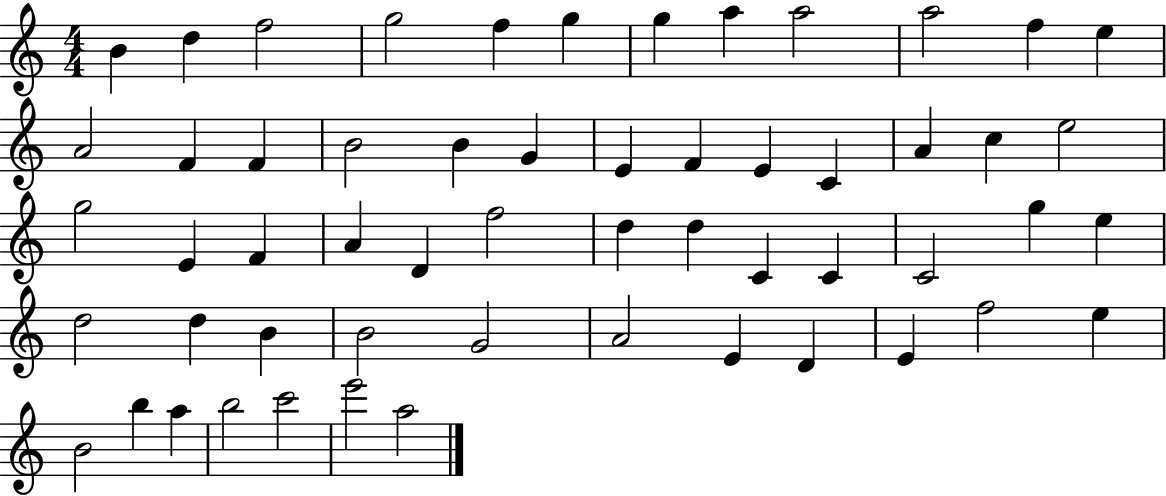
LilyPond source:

{
  \clef treble
  \numericTimeSignature
  \time 4/4
  \key c \major
  b'4 d''4 f''2 | g''2 f''4 g''4 | g''4 a''4 a''2 | a''2 f''4 e''4 | \break a'2 f'4 f'4 | b'2 b'4 g'4 | e'4 f'4 e'4 c'4 | a'4 c''4 e''2 | \break g''2 e'4 f'4 | a'4 d'4 f''2 | d''4 d''4 c'4 c'4 | c'2 g''4 e''4 | \break d''2 d''4 b'4 | b'2 g'2 | a'2 e'4 d'4 | e'4 f''2 e''4 | \break b'2 b''4 a''4 | b''2 c'''2 | e'''2 a''2 | \bar "|."
}